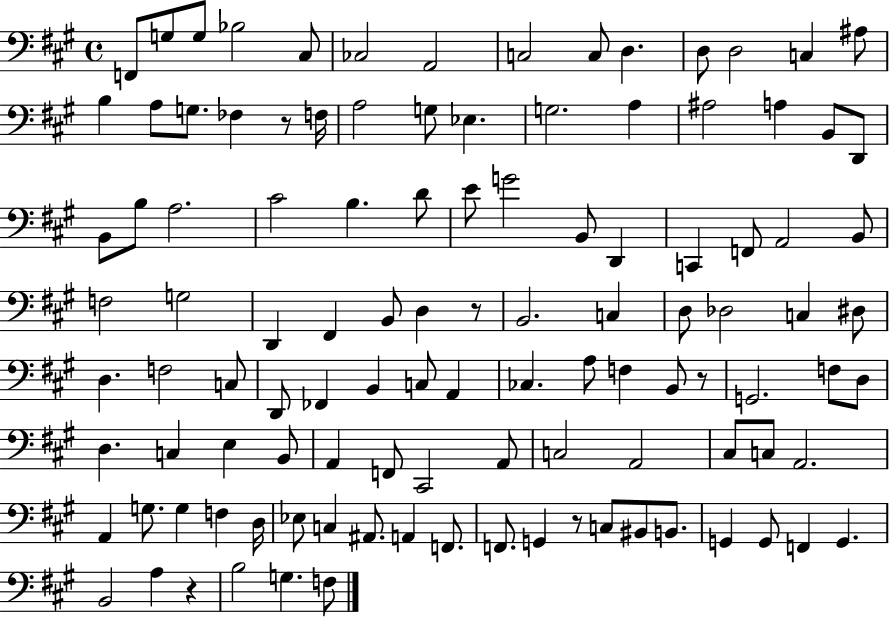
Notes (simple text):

F2/e G3/e G3/e Bb3/h C#3/e Cb3/h A2/h C3/h C3/e D3/q. D3/e D3/h C3/q A#3/e B3/q A3/e G3/e. Fb3/q R/e F3/s A3/h G3/e Eb3/q. G3/h. A3/q A#3/h A3/q B2/e D2/e B2/e B3/e A3/h. C#4/h B3/q. D4/e E4/e G4/h B2/e D2/q C2/q F2/e A2/h B2/e F3/h G3/h D2/q F#2/q B2/e D3/q R/e B2/h. C3/q D3/e Db3/h C3/q D#3/e D3/q. F3/h C3/e D2/e Fb2/q B2/q C3/e A2/q Cb3/q. A3/e F3/q B2/e R/e G2/h. F3/e D3/e D3/q. C3/q E3/q B2/e A2/q F2/e C#2/h A2/e C3/h A2/h C#3/e C3/e A2/h. A2/q G3/e. G3/q F3/q D3/s Eb3/e C3/q A#2/e. A2/q F2/e. F2/e. G2/q R/e C3/e B#2/e B2/e. G2/q G2/e F2/q G2/q. B2/h A3/q R/q B3/h G3/q. F3/e